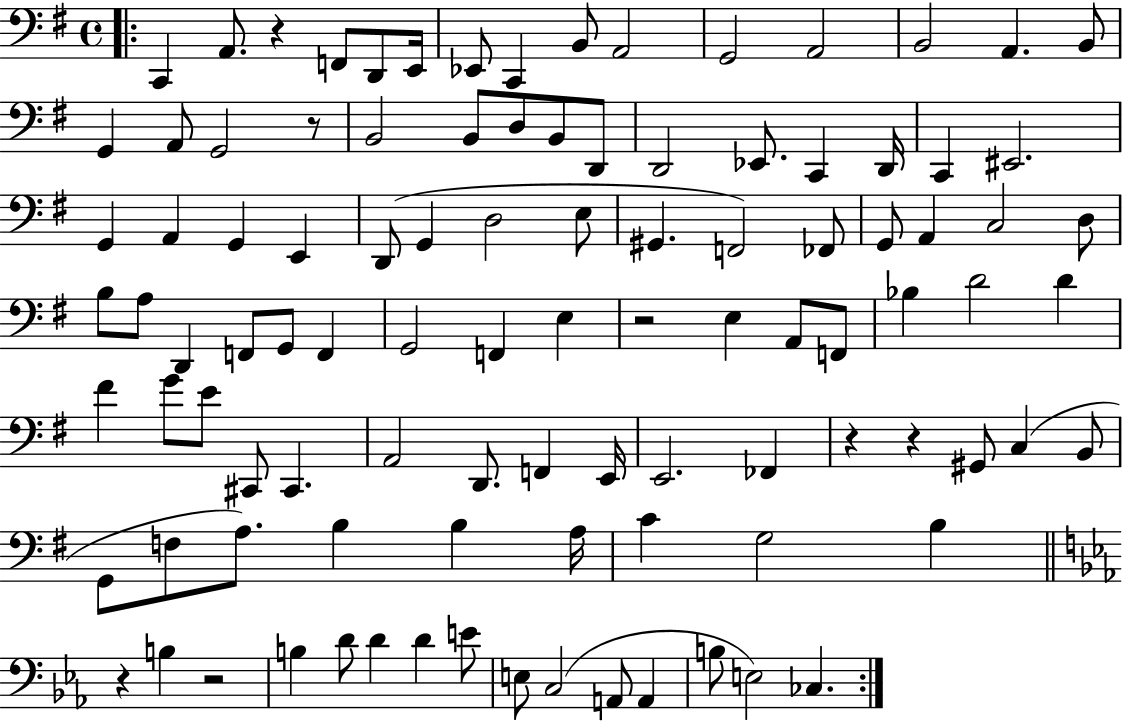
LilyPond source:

{
  \clef bass
  \time 4/4
  \defaultTimeSignature
  \key g \major
  \repeat volta 2 { \bar ".|:" c,4 a,8. r4 f,8 d,8 e,16 | ees,8 c,4 b,8 a,2 | g,2 a,2 | b,2 a,4. b,8 | \break g,4 a,8 g,2 r8 | b,2 b,8 d8 b,8 d,8 | d,2 ees,8. c,4 d,16 | c,4 eis,2. | \break g,4 a,4 g,4 e,4 | d,8( g,4 d2 e8 | gis,4. f,2) fes,8 | g,8 a,4 c2 d8 | \break b8 a8 d,4 f,8 g,8 f,4 | g,2 f,4 e4 | r2 e4 a,8 f,8 | bes4 d'2 d'4 | \break fis'4 g'8 e'8 cis,8 cis,4. | a,2 d,8. f,4 e,16 | e,2. fes,4 | r4 r4 gis,8 c4( b,8 | \break g,8 f8 a8.) b4 b4 a16 | c'4 g2 b4 | \bar "||" \break \key c \minor r4 b4 r2 | b4 d'8 d'4 d'4 e'8 | e8 c2( a,8 a,4 | b8 e2) ces4. | \break }
}